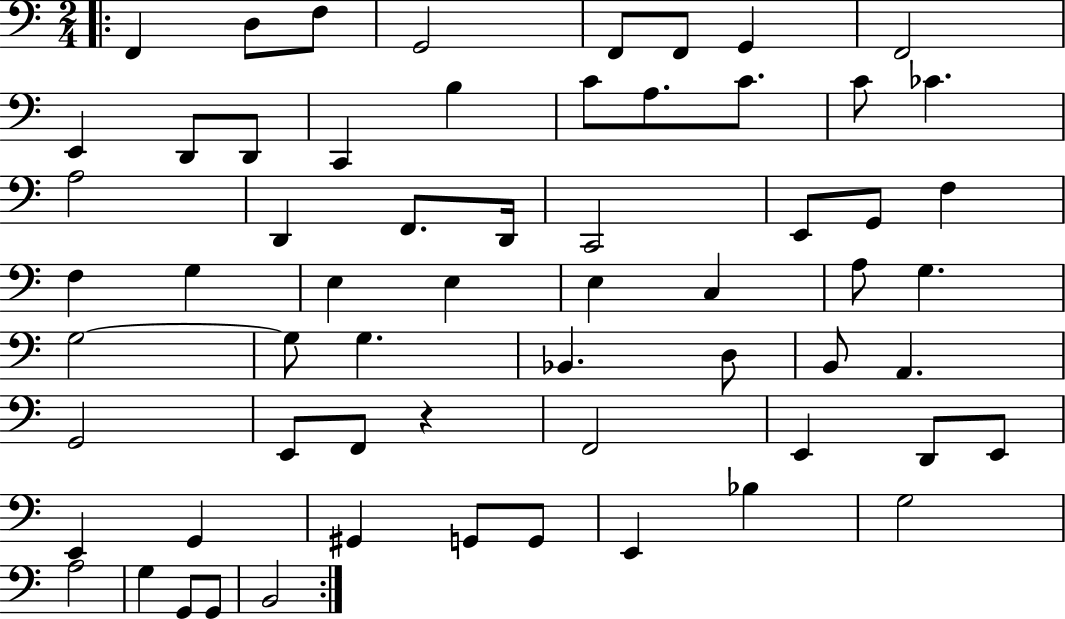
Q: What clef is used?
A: bass